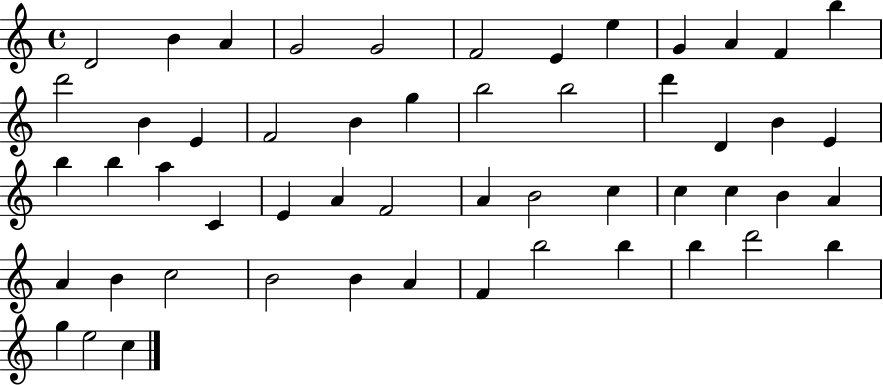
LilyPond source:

{
  \clef treble
  \time 4/4
  \defaultTimeSignature
  \key c \major
  d'2 b'4 a'4 | g'2 g'2 | f'2 e'4 e''4 | g'4 a'4 f'4 b''4 | \break d'''2 b'4 e'4 | f'2 b'4 g''4 | b''2 b''2 | d'''4 d'4 b'4 e'4 | \break b''4 b''4 a''4 c'4 | e'4 a'4 f'2 | a'4 b'2 c''4 | c''4 c''4 b'4 a'4 | \break a'4 b'4 c''2 | b'2 b'4 a'4 | f'4 b''2 b''4 | b''4 d'''2 b''4 | \break g''4 e''2 c''4 | \bar "|."
}